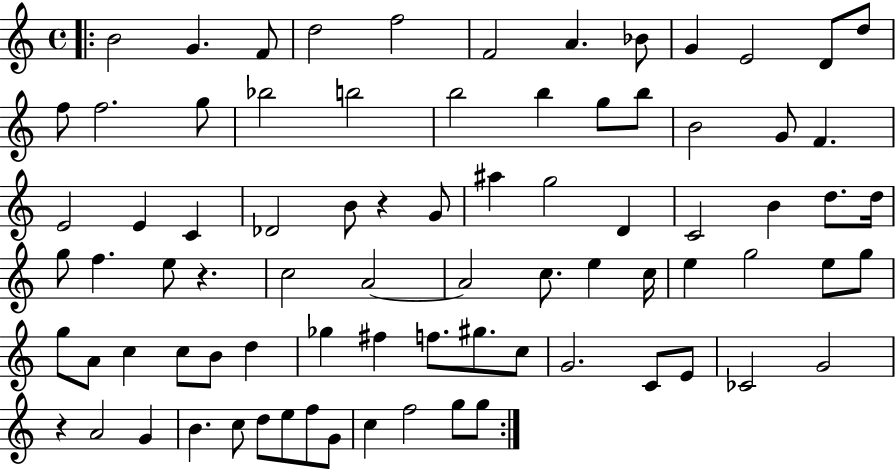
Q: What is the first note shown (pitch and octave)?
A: B4